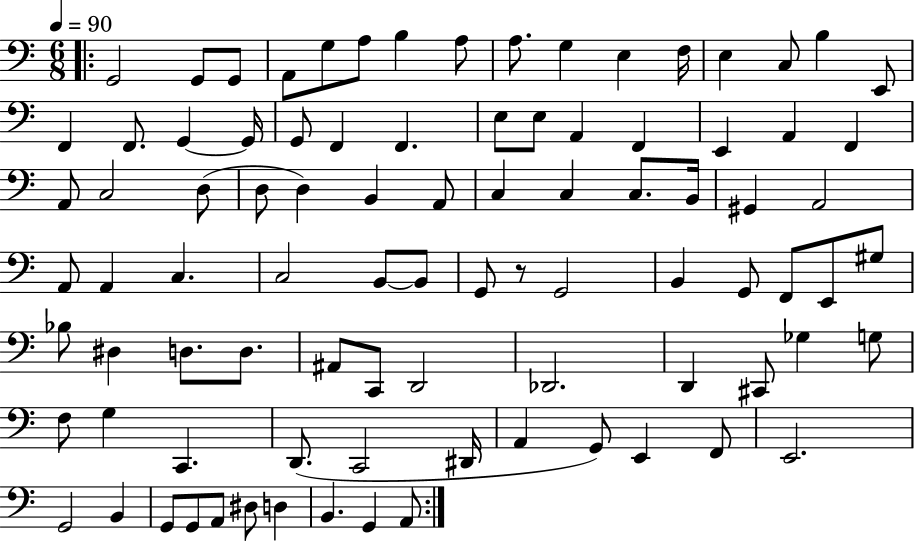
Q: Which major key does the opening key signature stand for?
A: C major